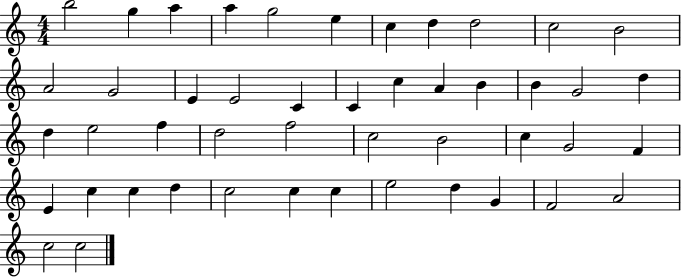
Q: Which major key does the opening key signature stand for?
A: C major